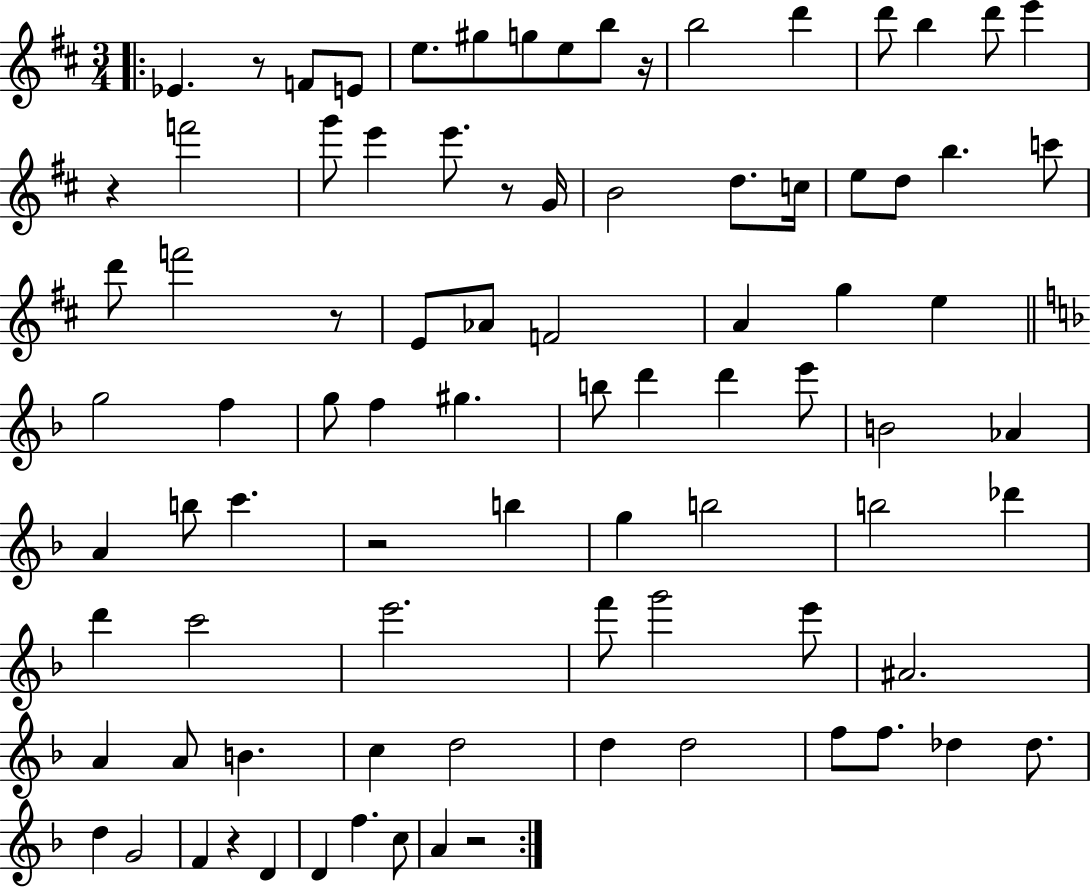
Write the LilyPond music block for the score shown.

{
  \clef treble
  \numericTimeSignature
  \time 3/4
  \key d \major
  \repeat volta 2 { \bar ".|:" ees'4. r8 f'8 e'8 | e''8. gis''8 g''8 e''8 b''8 r16 | b''2 d'''4 | d'''8 b''4 d'''8 e'''4 | \break r4 f'''2 | g'''8 e'''4 e'''8. r8 g'16 | b'2 d''8. c''16 | e''8 d''8 b''4. c'''8 | \break d'''8 f'''2 r8 | e'8 aes'8 f'2 | a'4 g''4 e''4 | \bar "||" \break \key d \minor g''2 f''4 | g''8 f''4 gis''4. | b''8 d'''4 d'''4 e'''8 | b'2 aes'4 | \break a'4 b''8 c'''4. | r2 b''4 | g''4 b''2 | b''2 des'''4 | \break d'''4 c'''2 | e'''2. | f'''8 g'''2 e'''8 | ais'2. | \break a'4 a'8 b'4. | c''4 d''2 | d''4 d''2 | f''8 f''8. des''4 des''8. | \break d''4 g'2 | f'4 r4 d'4 | d'4 f''4. c''8 | a'4 r2 | \break }
}